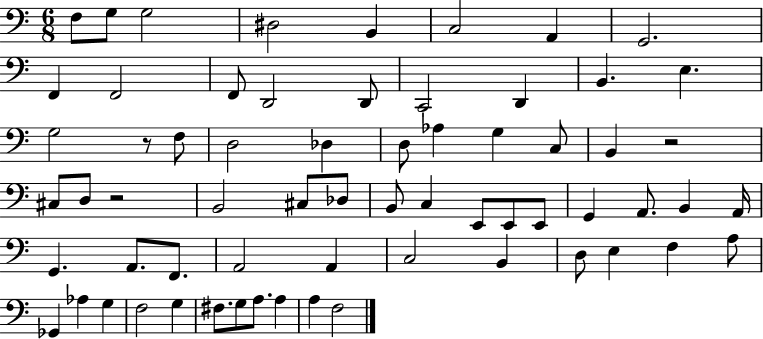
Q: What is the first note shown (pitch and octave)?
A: F3